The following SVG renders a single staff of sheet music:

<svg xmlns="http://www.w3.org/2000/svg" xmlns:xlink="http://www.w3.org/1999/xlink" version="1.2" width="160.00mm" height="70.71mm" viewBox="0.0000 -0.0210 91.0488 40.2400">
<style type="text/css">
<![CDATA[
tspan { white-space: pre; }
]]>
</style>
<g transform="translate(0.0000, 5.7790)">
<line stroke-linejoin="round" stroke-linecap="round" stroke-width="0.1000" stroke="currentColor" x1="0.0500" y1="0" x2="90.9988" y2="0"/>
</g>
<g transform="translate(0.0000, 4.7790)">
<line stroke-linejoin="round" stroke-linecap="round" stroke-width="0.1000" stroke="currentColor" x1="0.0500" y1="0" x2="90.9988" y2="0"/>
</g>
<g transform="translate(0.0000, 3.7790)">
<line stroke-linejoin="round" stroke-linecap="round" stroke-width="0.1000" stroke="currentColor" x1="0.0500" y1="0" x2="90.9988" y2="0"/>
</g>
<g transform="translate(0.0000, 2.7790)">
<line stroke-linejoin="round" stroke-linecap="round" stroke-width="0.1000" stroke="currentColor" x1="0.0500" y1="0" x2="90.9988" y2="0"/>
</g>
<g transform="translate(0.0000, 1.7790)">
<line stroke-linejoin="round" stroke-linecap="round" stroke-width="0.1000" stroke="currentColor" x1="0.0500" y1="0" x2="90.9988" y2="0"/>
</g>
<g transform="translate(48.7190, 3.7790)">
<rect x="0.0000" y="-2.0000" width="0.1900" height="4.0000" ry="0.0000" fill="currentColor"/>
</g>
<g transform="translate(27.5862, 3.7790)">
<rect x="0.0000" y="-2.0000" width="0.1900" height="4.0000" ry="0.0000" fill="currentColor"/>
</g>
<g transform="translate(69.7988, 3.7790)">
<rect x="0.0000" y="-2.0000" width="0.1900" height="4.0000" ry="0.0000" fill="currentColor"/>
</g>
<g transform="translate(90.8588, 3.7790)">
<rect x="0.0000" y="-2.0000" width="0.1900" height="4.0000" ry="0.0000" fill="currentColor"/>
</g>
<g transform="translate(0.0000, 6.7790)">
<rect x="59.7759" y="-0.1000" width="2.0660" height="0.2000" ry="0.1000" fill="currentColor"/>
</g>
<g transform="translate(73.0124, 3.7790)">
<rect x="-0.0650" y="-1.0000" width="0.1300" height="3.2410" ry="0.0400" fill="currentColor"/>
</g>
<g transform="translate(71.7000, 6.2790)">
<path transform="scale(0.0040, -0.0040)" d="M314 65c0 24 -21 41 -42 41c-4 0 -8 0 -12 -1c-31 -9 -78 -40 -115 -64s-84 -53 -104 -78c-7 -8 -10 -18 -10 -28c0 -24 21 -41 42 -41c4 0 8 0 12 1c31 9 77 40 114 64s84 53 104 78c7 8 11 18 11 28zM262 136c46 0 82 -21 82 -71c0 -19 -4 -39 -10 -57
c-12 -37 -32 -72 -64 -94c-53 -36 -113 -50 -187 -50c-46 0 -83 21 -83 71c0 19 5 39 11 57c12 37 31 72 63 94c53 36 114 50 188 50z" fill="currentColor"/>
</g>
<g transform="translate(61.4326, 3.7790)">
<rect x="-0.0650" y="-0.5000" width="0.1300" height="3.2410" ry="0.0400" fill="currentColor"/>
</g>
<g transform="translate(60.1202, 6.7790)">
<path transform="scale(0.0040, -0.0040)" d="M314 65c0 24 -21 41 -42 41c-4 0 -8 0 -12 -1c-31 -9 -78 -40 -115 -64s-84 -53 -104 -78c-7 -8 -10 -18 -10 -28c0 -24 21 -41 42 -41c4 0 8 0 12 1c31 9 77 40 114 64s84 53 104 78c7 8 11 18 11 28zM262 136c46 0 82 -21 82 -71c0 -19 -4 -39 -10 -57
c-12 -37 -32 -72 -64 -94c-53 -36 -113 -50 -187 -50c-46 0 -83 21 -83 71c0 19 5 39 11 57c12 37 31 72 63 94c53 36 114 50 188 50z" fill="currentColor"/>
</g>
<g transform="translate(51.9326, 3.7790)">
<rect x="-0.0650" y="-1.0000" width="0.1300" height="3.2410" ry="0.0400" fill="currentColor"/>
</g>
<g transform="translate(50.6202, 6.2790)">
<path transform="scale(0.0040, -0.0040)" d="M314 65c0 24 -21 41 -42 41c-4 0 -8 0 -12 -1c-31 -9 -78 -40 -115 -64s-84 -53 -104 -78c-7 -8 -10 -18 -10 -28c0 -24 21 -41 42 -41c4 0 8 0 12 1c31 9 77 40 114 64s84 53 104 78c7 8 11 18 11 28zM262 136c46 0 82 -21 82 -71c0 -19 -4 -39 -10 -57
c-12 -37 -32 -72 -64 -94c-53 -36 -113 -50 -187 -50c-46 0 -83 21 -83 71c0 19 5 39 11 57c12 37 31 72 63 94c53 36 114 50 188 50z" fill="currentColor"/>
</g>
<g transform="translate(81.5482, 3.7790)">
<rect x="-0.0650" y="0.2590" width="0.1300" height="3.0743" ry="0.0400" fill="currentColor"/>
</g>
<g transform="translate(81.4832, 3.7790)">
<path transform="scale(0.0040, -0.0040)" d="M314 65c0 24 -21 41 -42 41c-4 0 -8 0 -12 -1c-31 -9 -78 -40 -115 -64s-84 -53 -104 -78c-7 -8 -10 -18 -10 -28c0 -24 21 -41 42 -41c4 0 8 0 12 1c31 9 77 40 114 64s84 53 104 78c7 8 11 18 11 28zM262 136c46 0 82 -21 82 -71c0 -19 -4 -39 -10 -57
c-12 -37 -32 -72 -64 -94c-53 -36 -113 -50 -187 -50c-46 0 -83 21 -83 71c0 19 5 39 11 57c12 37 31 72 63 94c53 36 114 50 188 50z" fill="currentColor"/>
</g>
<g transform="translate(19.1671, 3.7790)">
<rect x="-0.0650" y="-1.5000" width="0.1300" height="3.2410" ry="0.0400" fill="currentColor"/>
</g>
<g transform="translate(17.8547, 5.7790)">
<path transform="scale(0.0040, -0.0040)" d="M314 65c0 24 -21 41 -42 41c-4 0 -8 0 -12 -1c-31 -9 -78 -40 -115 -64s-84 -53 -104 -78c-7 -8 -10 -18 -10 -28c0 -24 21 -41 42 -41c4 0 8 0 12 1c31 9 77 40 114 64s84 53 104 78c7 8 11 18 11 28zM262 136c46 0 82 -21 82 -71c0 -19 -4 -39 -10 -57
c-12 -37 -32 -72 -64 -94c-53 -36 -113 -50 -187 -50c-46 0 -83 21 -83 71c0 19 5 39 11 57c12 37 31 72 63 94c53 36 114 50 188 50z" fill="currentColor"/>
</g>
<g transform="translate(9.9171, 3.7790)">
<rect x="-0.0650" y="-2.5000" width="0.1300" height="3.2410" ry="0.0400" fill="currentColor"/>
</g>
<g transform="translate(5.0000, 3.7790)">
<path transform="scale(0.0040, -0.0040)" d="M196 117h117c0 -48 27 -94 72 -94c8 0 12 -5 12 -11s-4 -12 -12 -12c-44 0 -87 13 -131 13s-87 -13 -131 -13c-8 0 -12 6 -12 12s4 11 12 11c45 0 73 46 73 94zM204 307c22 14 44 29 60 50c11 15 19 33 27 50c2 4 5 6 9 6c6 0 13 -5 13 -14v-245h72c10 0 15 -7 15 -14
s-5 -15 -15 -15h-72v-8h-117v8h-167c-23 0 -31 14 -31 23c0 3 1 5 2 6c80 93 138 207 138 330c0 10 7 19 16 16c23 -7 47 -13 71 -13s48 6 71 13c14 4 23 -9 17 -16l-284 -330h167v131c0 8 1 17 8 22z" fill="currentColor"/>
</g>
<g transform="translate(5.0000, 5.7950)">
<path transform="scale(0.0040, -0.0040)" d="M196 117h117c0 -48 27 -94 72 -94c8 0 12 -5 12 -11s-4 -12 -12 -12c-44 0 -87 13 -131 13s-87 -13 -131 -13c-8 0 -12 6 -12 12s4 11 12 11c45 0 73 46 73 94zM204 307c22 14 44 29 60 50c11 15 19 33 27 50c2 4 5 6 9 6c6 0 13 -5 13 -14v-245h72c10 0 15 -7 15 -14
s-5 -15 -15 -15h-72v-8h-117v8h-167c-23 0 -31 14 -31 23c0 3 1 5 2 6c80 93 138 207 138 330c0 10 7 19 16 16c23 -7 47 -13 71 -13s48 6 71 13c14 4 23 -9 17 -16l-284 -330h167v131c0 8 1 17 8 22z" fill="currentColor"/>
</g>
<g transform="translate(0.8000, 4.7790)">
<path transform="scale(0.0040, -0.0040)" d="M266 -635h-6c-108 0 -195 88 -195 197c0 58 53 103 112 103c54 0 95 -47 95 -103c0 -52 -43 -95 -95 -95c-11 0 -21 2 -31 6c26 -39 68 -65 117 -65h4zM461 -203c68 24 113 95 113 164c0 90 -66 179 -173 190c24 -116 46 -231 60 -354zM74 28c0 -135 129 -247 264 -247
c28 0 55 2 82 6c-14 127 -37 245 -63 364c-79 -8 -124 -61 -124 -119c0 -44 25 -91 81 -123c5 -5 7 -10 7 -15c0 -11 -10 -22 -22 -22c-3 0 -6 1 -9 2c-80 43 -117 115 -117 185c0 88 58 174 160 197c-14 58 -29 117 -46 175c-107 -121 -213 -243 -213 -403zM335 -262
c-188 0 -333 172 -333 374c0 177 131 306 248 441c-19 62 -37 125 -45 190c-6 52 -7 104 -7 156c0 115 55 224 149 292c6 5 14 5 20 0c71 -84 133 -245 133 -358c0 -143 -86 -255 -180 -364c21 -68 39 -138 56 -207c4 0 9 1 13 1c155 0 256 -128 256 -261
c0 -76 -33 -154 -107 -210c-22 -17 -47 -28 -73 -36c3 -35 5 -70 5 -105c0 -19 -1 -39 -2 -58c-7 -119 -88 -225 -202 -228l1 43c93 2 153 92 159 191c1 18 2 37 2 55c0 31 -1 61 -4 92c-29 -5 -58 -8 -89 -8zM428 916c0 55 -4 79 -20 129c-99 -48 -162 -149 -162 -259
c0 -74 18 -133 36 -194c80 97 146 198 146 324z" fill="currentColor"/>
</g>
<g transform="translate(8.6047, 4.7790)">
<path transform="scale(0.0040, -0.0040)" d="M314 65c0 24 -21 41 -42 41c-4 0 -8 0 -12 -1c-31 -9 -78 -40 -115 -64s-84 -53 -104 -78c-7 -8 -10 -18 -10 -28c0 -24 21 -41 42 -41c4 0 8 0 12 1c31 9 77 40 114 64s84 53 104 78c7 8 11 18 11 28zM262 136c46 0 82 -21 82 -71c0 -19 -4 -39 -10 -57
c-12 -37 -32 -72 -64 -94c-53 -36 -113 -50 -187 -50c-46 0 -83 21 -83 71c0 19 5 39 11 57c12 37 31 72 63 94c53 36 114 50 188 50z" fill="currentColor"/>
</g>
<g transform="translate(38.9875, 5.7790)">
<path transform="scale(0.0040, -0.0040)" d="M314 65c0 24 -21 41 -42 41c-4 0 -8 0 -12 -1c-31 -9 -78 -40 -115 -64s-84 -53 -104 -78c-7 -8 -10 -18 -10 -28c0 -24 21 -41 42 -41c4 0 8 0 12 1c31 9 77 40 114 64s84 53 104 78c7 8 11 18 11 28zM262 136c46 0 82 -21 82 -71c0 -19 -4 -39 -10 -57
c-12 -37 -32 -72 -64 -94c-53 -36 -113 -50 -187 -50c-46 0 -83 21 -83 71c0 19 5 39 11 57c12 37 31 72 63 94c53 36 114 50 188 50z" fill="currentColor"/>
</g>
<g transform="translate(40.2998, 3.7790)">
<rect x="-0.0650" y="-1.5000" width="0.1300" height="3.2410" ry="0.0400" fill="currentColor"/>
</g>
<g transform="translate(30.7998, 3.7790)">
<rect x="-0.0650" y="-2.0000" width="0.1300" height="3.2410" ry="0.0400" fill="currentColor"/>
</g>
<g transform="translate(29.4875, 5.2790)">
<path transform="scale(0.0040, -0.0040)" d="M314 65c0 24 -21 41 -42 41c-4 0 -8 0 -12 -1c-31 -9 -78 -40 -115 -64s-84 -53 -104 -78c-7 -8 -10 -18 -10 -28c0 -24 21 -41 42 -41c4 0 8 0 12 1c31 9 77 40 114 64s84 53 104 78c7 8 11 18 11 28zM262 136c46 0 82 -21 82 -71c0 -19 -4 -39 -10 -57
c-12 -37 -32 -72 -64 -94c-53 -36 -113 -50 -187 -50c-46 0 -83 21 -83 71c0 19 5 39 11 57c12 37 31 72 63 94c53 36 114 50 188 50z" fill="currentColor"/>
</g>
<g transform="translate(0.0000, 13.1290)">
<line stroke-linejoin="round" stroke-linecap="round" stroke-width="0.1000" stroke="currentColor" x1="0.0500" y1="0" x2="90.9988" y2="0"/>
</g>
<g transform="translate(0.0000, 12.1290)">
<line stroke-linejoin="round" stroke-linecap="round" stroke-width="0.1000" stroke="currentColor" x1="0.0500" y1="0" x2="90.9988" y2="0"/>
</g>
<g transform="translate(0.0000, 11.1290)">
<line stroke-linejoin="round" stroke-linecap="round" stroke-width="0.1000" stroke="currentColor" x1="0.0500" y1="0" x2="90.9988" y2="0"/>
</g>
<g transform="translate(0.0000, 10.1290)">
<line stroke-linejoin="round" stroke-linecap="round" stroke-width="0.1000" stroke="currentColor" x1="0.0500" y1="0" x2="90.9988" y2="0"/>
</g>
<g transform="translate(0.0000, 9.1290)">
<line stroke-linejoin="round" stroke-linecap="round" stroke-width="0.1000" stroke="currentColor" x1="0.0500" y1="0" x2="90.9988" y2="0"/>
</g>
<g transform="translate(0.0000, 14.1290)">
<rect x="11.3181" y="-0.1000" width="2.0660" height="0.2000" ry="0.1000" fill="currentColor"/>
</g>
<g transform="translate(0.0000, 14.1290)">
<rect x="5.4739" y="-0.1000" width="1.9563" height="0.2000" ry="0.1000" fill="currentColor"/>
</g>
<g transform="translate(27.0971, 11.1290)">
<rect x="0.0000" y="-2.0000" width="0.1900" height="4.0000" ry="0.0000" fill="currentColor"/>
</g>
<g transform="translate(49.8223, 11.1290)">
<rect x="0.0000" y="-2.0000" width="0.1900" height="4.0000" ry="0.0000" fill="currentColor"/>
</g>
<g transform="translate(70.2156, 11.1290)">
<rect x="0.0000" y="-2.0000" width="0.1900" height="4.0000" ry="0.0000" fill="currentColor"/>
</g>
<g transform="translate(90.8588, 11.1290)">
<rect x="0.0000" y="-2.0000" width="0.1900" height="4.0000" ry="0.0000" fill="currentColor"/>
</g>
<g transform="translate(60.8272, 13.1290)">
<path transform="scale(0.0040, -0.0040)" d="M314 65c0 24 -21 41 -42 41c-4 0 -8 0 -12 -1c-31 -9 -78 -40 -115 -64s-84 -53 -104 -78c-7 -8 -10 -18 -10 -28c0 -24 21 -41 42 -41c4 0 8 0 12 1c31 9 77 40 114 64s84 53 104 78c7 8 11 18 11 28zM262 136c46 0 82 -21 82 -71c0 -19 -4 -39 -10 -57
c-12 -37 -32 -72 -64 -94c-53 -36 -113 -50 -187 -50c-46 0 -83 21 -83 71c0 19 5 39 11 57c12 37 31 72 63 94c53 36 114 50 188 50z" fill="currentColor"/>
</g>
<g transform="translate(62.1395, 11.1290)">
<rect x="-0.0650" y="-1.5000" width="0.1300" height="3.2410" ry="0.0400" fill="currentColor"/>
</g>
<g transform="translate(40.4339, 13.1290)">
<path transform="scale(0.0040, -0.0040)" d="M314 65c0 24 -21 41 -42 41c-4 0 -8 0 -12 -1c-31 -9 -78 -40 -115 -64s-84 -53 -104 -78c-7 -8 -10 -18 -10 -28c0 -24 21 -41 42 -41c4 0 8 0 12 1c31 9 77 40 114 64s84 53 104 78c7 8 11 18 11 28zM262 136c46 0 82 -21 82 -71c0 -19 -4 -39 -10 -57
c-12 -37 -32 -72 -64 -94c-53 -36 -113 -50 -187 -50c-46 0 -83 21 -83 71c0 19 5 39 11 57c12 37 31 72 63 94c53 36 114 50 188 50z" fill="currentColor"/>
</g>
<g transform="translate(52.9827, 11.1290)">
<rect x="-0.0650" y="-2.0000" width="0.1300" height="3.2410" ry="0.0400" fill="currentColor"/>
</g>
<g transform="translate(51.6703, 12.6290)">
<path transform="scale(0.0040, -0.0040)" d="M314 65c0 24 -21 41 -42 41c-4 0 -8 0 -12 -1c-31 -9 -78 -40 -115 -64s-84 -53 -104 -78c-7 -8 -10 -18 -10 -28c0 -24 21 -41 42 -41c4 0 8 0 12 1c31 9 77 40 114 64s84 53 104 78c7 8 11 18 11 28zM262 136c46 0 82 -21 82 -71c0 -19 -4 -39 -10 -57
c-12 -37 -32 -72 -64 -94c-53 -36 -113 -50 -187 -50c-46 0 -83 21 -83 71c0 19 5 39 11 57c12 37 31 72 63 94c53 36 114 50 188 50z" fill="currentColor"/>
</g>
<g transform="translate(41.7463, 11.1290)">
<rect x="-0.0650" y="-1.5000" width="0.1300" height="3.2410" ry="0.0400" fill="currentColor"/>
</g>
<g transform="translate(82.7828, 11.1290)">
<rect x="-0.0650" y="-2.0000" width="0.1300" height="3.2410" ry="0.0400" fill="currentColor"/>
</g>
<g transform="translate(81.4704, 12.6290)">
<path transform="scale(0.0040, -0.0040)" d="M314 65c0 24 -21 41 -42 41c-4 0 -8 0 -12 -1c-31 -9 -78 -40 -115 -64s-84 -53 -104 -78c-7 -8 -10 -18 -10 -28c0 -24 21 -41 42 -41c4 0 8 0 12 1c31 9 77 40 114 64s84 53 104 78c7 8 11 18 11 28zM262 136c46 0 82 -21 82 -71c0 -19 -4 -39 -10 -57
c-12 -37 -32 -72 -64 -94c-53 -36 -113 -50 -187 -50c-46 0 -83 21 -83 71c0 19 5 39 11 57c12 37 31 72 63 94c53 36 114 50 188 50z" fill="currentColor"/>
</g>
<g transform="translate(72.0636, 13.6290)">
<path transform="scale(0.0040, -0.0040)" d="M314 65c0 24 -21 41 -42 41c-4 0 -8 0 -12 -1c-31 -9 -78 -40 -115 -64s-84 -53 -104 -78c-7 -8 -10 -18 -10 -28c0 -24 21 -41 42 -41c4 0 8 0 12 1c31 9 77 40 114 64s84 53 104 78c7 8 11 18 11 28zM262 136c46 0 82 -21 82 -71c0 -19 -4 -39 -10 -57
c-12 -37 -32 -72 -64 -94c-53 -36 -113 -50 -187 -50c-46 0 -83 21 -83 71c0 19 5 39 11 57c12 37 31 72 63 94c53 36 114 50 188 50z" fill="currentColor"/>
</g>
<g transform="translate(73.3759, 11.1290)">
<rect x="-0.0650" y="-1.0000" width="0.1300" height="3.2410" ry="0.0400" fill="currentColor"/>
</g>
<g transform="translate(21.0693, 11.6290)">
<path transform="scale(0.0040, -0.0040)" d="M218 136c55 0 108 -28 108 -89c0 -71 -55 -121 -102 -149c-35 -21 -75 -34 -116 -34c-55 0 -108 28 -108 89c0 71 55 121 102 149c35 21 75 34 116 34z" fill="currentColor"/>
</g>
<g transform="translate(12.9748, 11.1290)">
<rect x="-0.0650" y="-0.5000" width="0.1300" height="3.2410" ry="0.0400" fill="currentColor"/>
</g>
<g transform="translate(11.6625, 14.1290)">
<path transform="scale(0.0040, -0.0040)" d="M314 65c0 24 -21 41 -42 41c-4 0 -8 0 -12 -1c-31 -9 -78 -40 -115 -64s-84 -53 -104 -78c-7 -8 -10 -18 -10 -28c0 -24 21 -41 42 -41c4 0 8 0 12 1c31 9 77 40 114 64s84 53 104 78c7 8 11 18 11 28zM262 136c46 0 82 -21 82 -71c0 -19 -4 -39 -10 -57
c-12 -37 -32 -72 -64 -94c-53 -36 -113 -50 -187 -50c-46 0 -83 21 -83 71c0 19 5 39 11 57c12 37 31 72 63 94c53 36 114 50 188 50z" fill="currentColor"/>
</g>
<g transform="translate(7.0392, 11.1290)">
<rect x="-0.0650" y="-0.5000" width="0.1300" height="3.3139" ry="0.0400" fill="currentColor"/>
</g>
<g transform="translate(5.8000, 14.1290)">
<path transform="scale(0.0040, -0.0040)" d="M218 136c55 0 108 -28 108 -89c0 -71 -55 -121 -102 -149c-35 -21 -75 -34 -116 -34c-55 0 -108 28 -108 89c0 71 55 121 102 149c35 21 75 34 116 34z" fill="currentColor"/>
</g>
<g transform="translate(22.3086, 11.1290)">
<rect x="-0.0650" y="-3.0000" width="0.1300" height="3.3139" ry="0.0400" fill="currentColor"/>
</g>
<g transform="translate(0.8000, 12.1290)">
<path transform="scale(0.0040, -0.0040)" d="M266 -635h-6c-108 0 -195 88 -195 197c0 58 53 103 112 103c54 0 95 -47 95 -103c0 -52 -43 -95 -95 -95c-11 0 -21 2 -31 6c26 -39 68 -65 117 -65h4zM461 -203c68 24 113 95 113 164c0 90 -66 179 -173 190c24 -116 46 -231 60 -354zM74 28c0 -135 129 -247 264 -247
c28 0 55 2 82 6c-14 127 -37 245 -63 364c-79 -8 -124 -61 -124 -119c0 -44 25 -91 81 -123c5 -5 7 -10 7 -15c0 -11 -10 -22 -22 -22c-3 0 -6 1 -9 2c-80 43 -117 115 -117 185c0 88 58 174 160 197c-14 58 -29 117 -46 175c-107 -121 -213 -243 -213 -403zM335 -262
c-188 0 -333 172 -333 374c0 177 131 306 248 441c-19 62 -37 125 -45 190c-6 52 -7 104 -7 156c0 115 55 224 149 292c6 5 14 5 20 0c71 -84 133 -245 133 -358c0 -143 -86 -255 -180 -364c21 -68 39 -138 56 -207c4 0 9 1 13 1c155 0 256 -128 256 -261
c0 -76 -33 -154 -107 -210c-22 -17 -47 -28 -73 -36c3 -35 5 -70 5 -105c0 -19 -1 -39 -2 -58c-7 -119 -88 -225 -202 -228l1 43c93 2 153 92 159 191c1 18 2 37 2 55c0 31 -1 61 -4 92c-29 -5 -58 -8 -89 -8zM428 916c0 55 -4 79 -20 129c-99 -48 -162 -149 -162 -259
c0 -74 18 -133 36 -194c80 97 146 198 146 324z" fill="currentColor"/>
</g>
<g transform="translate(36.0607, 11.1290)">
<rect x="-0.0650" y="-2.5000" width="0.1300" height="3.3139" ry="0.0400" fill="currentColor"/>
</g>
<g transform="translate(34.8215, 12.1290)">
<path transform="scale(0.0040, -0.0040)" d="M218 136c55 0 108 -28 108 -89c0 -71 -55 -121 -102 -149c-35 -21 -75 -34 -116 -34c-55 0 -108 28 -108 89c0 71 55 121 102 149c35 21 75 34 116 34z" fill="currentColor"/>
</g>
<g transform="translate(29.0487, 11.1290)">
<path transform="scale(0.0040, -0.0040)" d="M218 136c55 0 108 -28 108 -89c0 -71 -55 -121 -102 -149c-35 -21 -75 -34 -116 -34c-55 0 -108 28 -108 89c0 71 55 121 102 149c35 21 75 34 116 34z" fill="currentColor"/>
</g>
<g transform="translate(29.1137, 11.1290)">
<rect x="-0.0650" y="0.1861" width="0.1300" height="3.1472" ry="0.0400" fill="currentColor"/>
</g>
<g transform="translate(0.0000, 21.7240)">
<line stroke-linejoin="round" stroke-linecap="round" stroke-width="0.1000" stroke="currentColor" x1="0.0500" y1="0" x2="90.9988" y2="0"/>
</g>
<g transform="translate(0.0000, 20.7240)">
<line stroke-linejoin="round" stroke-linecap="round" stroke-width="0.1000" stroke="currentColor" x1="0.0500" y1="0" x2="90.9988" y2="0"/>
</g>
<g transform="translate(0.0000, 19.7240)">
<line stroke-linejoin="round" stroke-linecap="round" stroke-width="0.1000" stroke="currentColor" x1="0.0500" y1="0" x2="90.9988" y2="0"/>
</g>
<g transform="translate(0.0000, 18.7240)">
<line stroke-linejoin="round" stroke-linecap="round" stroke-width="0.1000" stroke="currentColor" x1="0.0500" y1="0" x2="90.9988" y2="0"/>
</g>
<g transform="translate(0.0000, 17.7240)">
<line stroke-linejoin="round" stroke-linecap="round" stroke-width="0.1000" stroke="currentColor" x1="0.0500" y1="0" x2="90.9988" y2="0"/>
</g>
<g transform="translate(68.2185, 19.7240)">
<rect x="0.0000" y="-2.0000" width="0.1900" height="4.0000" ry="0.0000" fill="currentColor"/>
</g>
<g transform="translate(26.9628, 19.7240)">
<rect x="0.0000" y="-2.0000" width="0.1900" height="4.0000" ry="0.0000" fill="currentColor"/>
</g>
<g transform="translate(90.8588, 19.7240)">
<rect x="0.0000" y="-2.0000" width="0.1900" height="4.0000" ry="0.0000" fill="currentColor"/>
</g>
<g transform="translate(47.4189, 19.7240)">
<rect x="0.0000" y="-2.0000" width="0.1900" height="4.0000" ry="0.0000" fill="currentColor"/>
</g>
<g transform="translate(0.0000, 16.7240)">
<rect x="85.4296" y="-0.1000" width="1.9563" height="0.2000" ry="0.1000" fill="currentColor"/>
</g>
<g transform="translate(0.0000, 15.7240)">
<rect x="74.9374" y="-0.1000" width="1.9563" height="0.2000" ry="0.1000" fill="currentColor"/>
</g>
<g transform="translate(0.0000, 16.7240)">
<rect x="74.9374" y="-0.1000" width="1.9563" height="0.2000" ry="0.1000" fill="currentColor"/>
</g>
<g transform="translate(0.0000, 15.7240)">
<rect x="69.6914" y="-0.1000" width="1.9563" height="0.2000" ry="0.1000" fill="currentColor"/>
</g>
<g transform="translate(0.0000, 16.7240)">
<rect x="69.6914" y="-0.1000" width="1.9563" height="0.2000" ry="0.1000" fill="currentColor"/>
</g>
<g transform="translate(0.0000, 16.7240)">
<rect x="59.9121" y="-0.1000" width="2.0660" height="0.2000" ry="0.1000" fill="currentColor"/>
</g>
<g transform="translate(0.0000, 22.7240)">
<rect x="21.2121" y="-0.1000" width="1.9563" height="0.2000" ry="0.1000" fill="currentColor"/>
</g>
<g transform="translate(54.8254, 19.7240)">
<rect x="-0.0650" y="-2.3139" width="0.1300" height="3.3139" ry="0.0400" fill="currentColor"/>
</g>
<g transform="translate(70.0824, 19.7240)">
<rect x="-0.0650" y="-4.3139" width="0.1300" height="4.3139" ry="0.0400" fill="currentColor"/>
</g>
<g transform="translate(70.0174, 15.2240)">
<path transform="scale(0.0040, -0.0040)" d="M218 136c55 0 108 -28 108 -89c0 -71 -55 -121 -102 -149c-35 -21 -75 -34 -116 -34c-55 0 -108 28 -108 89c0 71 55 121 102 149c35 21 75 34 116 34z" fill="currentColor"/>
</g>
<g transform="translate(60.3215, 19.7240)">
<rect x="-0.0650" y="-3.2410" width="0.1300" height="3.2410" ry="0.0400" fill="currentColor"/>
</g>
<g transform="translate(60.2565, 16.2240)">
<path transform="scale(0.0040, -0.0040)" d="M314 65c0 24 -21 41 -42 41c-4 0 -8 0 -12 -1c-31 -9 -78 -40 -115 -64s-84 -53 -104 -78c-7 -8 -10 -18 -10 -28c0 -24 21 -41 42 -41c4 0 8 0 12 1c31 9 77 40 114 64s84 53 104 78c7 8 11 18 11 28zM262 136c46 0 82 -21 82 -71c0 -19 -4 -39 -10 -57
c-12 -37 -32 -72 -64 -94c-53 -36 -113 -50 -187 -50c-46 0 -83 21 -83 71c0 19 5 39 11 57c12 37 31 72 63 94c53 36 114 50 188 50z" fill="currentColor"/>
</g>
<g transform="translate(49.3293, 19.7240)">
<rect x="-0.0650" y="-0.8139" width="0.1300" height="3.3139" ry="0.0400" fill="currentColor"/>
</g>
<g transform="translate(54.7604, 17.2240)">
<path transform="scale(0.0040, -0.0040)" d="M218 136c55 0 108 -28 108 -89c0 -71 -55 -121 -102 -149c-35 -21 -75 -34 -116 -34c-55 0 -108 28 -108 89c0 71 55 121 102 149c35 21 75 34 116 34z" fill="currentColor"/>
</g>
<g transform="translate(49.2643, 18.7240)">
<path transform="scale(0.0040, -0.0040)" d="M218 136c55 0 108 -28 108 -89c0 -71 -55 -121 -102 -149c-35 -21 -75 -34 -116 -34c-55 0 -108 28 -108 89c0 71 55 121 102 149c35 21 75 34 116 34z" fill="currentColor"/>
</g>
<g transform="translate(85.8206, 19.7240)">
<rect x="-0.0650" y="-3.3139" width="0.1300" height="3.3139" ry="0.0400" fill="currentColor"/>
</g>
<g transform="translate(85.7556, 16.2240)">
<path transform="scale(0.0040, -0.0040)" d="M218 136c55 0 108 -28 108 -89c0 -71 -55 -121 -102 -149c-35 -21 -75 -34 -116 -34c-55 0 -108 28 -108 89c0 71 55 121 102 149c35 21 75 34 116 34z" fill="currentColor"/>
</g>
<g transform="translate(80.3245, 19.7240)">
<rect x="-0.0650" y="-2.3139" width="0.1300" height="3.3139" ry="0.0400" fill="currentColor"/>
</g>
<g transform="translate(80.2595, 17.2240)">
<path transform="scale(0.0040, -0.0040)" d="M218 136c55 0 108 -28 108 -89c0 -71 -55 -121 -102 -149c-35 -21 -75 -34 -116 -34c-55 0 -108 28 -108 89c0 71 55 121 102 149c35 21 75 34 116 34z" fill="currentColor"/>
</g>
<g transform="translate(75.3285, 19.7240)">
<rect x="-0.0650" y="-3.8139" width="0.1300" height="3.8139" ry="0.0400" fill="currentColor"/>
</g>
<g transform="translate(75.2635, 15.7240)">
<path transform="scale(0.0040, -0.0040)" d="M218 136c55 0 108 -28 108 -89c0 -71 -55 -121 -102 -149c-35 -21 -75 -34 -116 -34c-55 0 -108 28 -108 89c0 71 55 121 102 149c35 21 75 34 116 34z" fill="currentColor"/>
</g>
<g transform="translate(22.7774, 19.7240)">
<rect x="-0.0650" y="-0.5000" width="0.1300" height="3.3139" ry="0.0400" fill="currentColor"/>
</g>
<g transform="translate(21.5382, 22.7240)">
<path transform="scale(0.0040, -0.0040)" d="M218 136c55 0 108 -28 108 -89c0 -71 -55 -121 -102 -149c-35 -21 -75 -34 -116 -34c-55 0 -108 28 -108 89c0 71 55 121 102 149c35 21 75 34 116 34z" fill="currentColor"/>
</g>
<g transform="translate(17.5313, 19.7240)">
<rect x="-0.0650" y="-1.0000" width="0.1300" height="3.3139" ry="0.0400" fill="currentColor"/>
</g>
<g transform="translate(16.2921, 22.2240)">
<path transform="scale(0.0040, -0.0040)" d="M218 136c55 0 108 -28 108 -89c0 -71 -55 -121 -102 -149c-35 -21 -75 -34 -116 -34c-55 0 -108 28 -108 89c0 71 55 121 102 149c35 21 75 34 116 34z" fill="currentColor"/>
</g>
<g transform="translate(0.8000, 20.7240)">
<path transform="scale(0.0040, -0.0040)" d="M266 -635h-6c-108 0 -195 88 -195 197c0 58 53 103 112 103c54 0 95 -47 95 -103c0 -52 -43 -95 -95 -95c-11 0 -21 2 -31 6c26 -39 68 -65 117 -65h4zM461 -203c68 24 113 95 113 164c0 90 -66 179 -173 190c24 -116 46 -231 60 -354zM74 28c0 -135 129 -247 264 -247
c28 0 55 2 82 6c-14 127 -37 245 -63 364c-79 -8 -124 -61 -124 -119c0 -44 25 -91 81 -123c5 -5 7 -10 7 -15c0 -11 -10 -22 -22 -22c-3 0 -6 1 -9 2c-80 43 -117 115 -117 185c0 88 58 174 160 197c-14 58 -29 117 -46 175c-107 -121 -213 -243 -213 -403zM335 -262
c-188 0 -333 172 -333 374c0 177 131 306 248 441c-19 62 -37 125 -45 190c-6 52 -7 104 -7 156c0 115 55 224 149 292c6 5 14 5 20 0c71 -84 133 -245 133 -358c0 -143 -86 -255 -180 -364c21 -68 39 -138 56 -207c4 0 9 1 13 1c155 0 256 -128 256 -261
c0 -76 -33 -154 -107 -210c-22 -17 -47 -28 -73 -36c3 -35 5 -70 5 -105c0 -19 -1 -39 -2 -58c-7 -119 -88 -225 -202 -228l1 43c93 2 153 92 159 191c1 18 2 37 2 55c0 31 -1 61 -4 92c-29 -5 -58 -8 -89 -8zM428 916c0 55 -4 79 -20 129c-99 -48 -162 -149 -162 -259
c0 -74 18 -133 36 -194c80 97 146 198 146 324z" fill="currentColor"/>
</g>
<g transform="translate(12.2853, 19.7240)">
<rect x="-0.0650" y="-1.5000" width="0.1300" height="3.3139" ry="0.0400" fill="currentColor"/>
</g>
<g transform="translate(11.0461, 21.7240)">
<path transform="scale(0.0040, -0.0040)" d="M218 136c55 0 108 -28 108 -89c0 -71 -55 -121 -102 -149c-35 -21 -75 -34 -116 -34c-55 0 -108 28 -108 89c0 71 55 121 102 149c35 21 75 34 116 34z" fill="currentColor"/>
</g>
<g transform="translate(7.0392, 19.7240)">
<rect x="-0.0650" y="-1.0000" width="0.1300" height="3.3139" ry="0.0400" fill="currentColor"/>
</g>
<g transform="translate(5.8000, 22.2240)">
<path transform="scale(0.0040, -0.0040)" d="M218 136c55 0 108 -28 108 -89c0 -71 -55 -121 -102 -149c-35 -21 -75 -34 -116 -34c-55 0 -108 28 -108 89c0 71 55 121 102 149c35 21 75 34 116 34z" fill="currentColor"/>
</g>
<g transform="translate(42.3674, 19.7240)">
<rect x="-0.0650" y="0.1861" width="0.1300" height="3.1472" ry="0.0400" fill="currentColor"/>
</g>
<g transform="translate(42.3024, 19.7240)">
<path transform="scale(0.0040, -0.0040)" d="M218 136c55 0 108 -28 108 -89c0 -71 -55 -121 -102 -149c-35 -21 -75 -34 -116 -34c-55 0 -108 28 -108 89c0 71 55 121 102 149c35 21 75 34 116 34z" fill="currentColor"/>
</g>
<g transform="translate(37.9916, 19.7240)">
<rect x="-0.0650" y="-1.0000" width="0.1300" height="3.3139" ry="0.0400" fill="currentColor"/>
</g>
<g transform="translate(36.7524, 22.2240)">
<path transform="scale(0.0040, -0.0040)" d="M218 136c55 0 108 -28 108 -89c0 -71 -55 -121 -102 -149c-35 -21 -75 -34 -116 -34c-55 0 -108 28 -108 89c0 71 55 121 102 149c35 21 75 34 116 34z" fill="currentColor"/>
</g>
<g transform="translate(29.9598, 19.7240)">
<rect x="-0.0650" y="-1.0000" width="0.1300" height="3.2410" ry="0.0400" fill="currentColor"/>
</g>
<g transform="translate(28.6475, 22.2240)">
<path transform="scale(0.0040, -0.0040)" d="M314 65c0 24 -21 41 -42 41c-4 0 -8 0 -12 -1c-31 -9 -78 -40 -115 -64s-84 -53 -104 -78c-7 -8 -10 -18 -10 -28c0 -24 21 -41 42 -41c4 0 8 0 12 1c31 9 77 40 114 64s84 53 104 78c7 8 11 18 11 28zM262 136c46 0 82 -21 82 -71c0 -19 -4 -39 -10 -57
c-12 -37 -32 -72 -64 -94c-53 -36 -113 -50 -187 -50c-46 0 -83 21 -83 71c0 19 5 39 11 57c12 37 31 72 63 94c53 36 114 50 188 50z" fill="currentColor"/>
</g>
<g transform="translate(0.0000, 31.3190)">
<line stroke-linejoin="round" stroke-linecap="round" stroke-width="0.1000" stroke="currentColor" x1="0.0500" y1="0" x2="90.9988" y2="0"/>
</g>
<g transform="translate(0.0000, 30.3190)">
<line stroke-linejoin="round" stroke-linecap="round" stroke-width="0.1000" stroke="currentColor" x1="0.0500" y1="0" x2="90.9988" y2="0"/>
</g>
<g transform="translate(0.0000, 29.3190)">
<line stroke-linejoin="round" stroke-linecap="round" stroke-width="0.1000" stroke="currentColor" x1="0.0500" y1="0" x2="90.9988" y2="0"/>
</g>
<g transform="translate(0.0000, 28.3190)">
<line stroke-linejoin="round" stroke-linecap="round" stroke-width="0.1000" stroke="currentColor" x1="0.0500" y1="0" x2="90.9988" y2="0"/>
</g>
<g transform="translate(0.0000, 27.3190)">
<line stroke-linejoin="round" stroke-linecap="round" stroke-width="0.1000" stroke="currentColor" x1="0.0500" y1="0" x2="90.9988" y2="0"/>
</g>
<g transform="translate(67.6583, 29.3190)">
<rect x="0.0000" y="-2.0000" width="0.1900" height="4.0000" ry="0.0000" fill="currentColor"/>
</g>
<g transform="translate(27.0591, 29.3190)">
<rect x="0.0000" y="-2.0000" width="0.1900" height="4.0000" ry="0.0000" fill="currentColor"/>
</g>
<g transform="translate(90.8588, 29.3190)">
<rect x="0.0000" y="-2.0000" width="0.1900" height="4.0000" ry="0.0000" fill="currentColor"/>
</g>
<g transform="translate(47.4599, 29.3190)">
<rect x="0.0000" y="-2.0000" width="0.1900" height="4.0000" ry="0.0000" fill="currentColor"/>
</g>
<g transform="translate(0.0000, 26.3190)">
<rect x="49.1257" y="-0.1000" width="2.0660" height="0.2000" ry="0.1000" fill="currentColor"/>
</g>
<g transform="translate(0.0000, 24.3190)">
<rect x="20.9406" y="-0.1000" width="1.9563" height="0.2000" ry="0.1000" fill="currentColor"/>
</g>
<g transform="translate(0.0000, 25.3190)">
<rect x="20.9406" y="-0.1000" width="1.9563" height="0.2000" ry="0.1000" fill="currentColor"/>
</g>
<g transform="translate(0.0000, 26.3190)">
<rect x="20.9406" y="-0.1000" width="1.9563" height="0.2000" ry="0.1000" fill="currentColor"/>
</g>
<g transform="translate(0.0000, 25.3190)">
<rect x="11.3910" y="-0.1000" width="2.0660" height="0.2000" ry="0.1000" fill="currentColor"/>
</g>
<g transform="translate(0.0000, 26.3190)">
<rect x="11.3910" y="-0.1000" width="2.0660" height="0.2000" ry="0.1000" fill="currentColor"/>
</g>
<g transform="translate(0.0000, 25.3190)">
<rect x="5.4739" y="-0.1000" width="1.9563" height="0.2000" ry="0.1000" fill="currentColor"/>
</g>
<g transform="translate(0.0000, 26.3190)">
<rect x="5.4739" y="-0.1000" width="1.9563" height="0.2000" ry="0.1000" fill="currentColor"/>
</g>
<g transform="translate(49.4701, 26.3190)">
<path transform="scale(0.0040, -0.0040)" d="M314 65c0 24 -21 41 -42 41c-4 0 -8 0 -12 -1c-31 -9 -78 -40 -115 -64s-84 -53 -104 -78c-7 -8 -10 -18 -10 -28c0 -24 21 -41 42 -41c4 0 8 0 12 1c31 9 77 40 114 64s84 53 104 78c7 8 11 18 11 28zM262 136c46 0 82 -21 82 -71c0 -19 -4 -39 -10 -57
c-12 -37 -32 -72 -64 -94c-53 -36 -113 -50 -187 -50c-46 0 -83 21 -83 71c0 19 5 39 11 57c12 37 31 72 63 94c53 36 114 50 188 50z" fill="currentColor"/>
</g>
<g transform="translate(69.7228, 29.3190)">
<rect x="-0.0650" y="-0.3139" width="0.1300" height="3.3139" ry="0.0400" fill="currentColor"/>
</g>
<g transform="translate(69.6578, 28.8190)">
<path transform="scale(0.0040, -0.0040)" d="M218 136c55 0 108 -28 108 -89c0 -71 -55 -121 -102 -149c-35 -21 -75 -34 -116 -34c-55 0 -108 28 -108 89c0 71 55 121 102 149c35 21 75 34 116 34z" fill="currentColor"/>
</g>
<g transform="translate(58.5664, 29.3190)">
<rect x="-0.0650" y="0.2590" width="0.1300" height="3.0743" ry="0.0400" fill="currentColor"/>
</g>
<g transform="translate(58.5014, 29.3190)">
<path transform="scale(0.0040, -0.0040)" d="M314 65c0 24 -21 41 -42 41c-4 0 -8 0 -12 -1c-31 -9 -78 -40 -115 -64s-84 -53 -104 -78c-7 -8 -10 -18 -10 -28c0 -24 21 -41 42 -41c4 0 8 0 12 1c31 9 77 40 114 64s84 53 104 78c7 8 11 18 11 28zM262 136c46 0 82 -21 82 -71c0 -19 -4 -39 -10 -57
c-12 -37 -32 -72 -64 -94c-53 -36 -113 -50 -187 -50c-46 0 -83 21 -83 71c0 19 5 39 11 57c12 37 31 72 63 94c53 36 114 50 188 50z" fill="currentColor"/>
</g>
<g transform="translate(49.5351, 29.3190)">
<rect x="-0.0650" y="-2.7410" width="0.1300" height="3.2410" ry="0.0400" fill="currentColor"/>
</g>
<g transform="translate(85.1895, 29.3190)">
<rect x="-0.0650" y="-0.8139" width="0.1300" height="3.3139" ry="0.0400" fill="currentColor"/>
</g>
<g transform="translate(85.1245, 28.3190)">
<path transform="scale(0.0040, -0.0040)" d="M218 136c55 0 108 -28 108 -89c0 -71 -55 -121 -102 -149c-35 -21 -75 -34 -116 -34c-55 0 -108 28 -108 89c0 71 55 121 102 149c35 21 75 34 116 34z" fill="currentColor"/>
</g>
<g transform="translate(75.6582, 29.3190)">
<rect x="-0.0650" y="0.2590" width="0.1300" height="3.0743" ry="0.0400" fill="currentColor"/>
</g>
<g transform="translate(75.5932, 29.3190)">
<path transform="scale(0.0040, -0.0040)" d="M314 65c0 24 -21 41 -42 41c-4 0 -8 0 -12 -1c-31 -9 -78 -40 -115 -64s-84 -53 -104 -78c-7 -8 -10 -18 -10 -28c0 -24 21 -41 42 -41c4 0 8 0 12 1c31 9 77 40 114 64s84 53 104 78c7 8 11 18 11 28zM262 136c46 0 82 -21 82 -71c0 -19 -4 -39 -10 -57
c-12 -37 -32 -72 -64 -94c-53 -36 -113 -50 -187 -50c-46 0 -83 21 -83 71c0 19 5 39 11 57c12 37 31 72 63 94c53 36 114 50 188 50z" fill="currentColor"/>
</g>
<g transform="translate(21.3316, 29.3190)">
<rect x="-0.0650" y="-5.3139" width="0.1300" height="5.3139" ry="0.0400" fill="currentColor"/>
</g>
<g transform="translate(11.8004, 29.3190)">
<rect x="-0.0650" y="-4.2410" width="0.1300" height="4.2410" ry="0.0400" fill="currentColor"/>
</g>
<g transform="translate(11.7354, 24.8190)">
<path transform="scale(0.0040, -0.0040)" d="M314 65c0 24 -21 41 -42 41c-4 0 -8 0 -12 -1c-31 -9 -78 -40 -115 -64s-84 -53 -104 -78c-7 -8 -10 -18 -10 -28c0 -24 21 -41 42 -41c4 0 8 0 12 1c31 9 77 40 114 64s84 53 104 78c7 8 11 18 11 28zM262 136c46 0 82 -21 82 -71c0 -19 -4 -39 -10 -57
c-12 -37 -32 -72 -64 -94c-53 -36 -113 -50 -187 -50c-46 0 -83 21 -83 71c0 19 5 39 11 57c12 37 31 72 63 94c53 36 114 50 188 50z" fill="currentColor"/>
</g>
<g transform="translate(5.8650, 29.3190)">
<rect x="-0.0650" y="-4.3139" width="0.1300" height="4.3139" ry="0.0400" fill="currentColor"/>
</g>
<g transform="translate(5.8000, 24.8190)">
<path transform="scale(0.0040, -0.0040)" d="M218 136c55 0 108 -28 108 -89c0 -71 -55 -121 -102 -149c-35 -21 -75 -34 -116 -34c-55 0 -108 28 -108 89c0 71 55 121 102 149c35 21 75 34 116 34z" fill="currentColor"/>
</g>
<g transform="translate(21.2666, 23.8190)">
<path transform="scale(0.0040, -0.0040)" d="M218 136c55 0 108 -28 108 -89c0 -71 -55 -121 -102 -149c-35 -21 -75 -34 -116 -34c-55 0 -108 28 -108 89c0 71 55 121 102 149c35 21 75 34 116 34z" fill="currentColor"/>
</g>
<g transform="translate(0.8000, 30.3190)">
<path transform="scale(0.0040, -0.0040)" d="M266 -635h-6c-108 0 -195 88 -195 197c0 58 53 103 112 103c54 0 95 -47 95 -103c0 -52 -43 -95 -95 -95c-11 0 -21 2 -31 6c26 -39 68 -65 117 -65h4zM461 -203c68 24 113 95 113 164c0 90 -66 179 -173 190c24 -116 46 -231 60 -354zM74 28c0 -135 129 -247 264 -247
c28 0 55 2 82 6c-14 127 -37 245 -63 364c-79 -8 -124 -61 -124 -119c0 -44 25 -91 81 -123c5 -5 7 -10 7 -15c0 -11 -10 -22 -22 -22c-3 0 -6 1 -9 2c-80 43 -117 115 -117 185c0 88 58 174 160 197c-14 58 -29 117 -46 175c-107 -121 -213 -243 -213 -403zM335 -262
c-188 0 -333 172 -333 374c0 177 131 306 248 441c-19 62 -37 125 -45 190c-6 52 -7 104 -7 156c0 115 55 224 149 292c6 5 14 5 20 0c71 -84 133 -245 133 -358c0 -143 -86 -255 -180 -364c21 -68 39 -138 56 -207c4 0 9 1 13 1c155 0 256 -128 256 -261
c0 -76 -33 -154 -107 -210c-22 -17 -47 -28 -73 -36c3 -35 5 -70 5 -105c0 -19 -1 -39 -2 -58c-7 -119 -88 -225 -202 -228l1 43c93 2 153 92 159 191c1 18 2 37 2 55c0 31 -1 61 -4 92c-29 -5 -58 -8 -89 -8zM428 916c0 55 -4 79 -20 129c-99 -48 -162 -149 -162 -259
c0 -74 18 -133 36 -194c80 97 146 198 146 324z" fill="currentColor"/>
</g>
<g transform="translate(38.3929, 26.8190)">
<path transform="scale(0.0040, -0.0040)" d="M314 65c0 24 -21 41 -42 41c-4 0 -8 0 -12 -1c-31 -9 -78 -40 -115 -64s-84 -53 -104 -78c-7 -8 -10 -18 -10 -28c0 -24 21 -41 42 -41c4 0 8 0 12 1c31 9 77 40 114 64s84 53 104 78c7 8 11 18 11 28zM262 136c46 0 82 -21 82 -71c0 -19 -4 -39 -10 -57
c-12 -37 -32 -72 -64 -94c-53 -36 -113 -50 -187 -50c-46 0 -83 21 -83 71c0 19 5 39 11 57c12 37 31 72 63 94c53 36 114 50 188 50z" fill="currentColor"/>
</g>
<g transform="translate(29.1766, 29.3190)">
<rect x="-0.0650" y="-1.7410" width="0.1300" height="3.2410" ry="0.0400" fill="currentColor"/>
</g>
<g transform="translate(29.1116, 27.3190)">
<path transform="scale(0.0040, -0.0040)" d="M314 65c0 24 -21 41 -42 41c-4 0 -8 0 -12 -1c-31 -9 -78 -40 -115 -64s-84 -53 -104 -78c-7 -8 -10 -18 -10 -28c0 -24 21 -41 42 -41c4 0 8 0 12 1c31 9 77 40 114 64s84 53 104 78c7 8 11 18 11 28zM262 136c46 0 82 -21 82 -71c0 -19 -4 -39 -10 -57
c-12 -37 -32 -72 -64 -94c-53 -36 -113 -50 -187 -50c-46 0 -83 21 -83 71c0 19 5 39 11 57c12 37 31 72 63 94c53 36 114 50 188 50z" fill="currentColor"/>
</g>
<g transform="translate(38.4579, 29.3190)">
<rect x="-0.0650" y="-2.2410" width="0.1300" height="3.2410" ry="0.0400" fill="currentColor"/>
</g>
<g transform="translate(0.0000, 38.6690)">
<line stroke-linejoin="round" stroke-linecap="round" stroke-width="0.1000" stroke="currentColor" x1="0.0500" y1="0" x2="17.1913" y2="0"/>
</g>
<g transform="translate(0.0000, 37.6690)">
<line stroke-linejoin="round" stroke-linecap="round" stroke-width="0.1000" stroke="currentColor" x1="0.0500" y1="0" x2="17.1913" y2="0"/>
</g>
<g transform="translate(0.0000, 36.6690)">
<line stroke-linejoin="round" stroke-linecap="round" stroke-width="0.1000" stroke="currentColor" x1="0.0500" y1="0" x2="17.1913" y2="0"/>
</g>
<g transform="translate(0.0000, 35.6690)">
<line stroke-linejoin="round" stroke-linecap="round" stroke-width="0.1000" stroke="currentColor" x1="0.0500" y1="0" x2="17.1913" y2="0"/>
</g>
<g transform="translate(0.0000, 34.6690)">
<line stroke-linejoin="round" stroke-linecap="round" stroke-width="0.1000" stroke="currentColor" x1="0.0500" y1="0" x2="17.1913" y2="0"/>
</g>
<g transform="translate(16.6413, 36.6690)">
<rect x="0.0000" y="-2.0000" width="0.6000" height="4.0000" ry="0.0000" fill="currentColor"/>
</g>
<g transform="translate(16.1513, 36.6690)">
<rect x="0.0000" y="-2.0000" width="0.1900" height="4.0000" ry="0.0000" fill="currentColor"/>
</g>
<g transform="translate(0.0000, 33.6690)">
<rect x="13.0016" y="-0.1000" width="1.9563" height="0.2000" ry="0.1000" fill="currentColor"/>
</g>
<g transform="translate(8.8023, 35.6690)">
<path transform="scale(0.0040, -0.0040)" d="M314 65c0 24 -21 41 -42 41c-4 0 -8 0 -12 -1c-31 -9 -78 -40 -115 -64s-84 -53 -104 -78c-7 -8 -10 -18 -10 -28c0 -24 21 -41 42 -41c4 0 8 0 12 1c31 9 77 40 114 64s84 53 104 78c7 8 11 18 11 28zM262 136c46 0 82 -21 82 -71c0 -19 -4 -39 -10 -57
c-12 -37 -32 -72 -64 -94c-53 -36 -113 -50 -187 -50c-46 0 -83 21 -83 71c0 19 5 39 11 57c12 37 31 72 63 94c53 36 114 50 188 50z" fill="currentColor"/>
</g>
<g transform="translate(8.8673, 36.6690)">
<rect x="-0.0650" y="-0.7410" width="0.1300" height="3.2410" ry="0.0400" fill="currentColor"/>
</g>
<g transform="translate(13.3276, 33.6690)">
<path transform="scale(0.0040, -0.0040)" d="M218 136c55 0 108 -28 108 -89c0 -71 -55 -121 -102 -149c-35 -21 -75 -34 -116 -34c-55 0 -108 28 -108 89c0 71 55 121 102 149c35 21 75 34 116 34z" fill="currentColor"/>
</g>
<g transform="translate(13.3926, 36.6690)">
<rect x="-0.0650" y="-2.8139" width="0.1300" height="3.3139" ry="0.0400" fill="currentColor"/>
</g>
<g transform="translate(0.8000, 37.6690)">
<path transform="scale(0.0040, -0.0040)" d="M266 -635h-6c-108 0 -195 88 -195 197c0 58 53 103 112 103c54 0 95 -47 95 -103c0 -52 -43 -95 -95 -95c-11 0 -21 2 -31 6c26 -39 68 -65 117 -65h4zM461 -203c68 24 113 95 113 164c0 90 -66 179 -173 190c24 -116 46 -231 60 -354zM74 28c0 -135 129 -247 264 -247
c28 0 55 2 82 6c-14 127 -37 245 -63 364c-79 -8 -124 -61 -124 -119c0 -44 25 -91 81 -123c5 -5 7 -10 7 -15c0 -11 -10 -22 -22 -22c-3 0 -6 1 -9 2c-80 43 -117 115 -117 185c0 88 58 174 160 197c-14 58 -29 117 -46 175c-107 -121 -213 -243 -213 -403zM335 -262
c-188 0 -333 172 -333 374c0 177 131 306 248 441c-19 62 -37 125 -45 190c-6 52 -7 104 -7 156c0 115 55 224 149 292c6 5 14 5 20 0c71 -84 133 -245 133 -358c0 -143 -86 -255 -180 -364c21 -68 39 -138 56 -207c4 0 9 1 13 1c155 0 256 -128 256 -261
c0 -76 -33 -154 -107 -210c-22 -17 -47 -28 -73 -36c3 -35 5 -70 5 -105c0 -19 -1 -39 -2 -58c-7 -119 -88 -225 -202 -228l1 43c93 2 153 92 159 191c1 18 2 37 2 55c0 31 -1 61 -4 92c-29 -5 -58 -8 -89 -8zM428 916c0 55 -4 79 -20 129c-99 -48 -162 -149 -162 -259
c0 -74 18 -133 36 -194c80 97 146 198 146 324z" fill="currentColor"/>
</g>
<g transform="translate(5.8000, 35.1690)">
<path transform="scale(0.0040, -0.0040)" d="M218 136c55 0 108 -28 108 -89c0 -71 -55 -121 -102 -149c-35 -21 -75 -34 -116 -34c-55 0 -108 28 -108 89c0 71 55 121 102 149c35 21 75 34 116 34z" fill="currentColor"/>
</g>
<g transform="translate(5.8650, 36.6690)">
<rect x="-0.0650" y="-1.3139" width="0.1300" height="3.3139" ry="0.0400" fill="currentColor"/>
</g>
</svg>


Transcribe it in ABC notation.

X:1
T:
M:4/4
L:1/8
K:C
G4 E4 | F4 E4 | D4 C4 | D4 B4 |
C2 C4 A2 | B2 G2 E4 | F4 E4 | D4 F4 |
D2 E2 D2 C2 | D4 D2 B2 | d2 g2 b4 | d'2 c'2 g2 b2 |
d'2 d'4 f'2 | f4 g4 | a4 B4 | c2 B4 d2 |
e2 d4 a2 |]